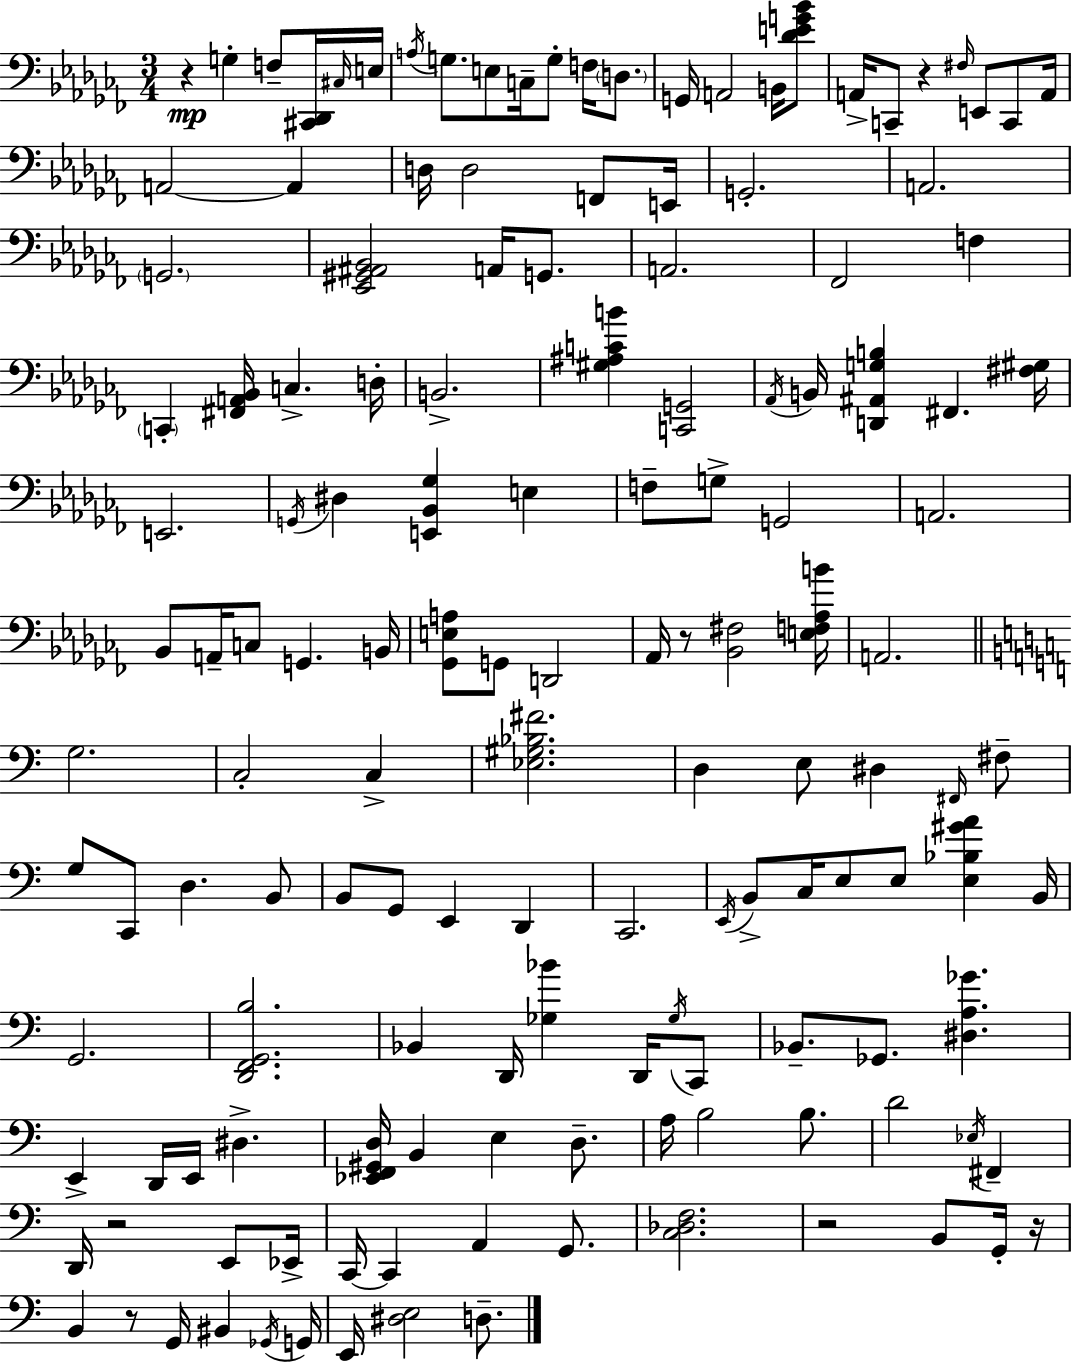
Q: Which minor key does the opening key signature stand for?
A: Ab minor